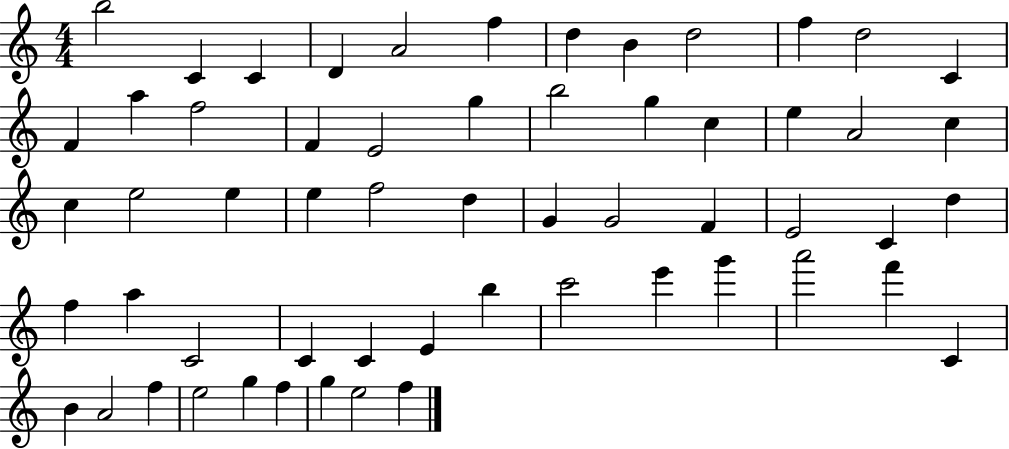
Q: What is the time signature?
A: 4/4